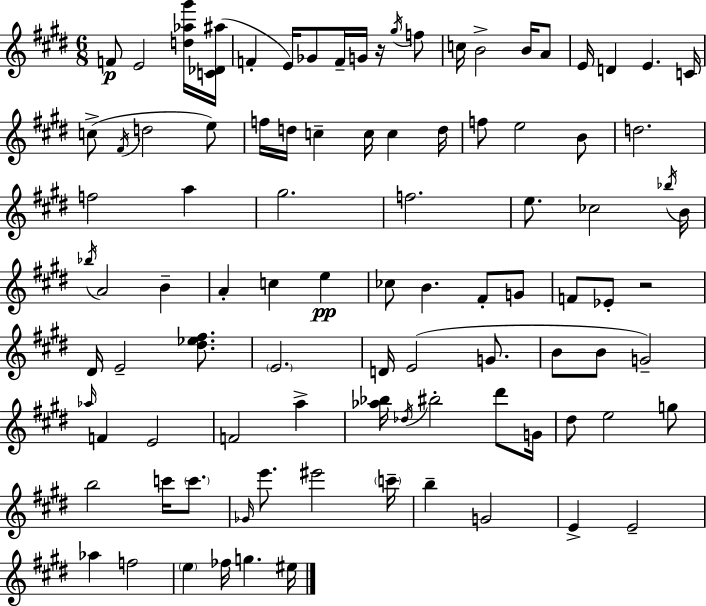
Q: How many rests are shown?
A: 2